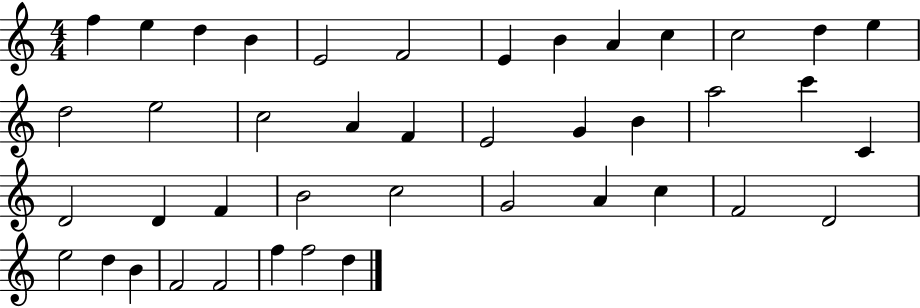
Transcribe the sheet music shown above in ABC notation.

X:1
T:
M:4/4
L:1/8
K:C
f2 e2 d2 B2 | E4 F4 | E2 B2 A2 c2 | c4 d2 e2 |
d4 e4 | c4 A2 F2 | E4 G2 B2 | a4 c'2 C2 |
D4 D2 F2 | B4 c4 | G4 A2 c2 | F4 D4 |
e4 d2 B2 | F4 F4 | f2 f4 d2 |]